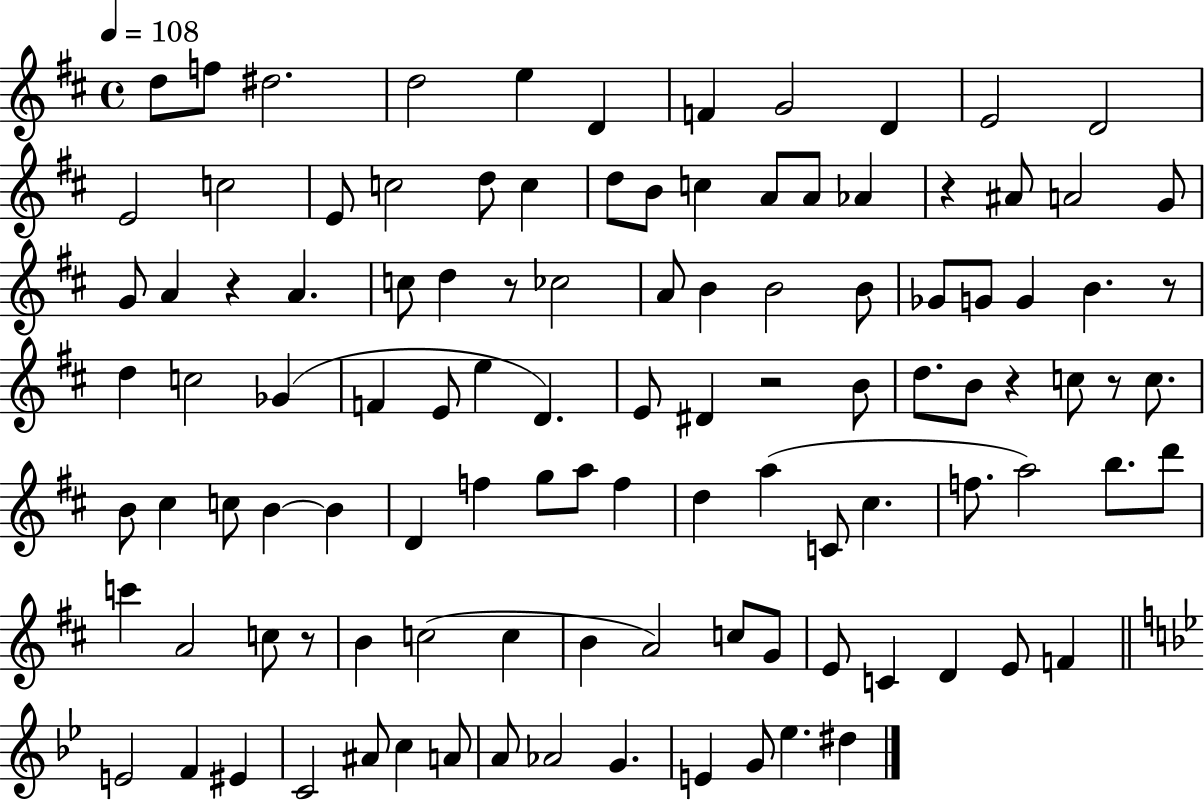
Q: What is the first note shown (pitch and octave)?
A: D5